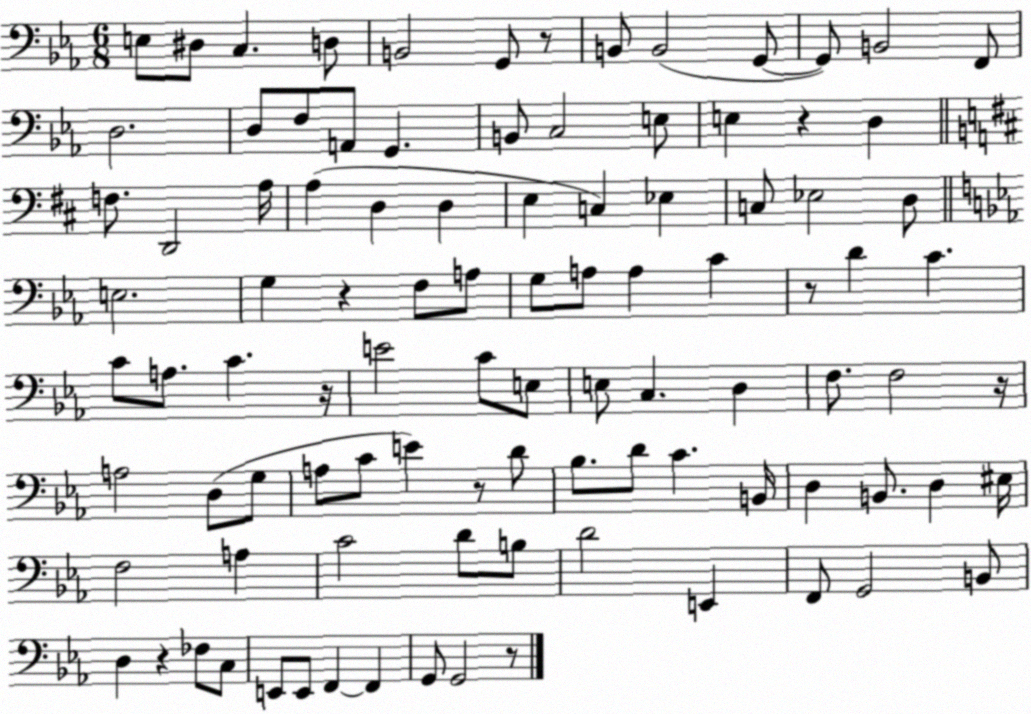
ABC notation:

X:1
T:
M:6/8
L:1/8
K:Eb clef=bass
=E, ^D, C,3 =D, | =B,,4 G,, z | =B,, (=B,,4 G,,- | G,,) =B,,4 F,, |
D,6 | D, F, =A,, G,,3 | =B,, C,4 =E, | =E,2 z2 D,2 ||
K:Bm clef=bass
=F,3/2 D,,4 A,/2 | (A,2 D,2 D,2 | E,2 =C,2) _E,2 | =C, _E,4 D, ||
K:Cm clef=bass
=E,6 | G,2 z2 F, =A, | G, =A, =A,2 C2 | z D2 C3 |
C =A,3/2 C3 z/2 | =E4 C =E, | =E, C,3 D,2 | F,3/2 F,4 z/2 |
=A,4 (D, G, | =A, C =E2) z D | B,3/2 D C3 =B,,/2 | D,2 =B,,3/2 D,2 ^E,/2 |
F,4 =A,2 | C4 D =B, | D4 =E,,2 | F,, G,,4 =B,, |
D,2 z2 _F, C, | =E,, =E,, F,,2- F,,2 | G,, G,,4 z |]